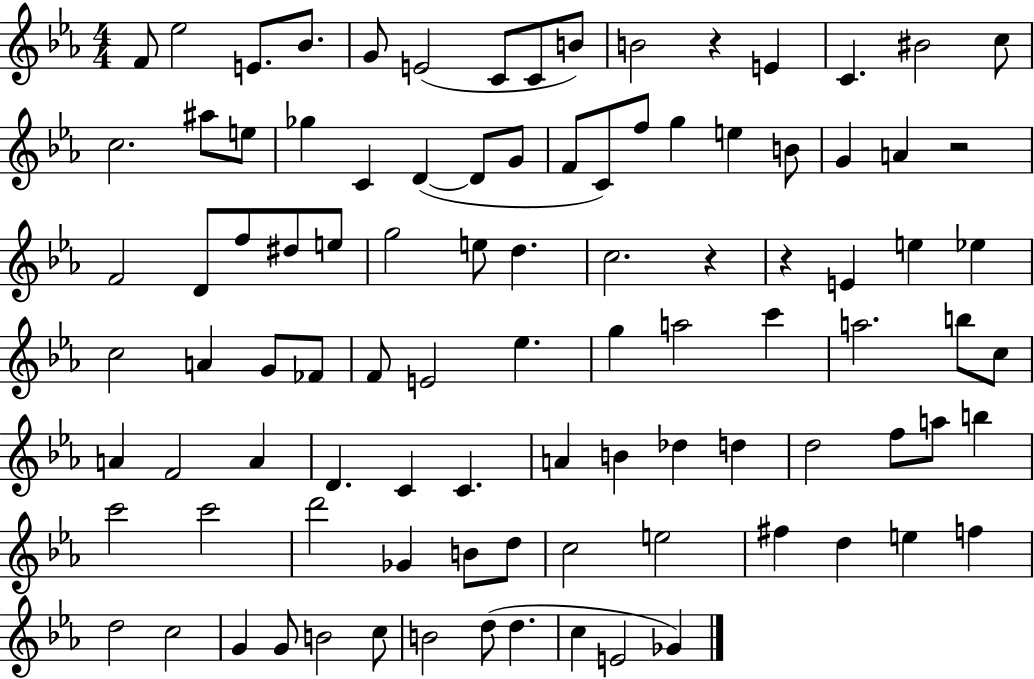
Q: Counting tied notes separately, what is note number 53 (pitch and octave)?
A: A5